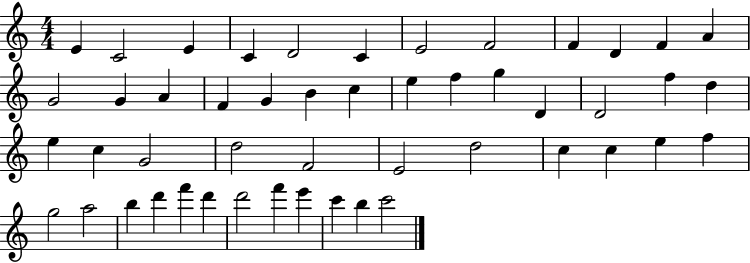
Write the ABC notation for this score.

X:1
T:
M:4/4
L:1/8
K:C
E2 C4 E2 | C2 D4 C2 | E4 F4 | F2 D2 F2 A2 |
G4 G2 A2 | F2 G2 B2 c2 | e2 f2 g2 D2 | D4 f2 d2 |
e2 c2 G4 | d4 F4 | E4 d4 | c2 c2 e2 f2 |
g4 a4 | b2 d'2 f'2 d'2 | d'4 f'2 e'2 | c'2 b2 c'4 |]